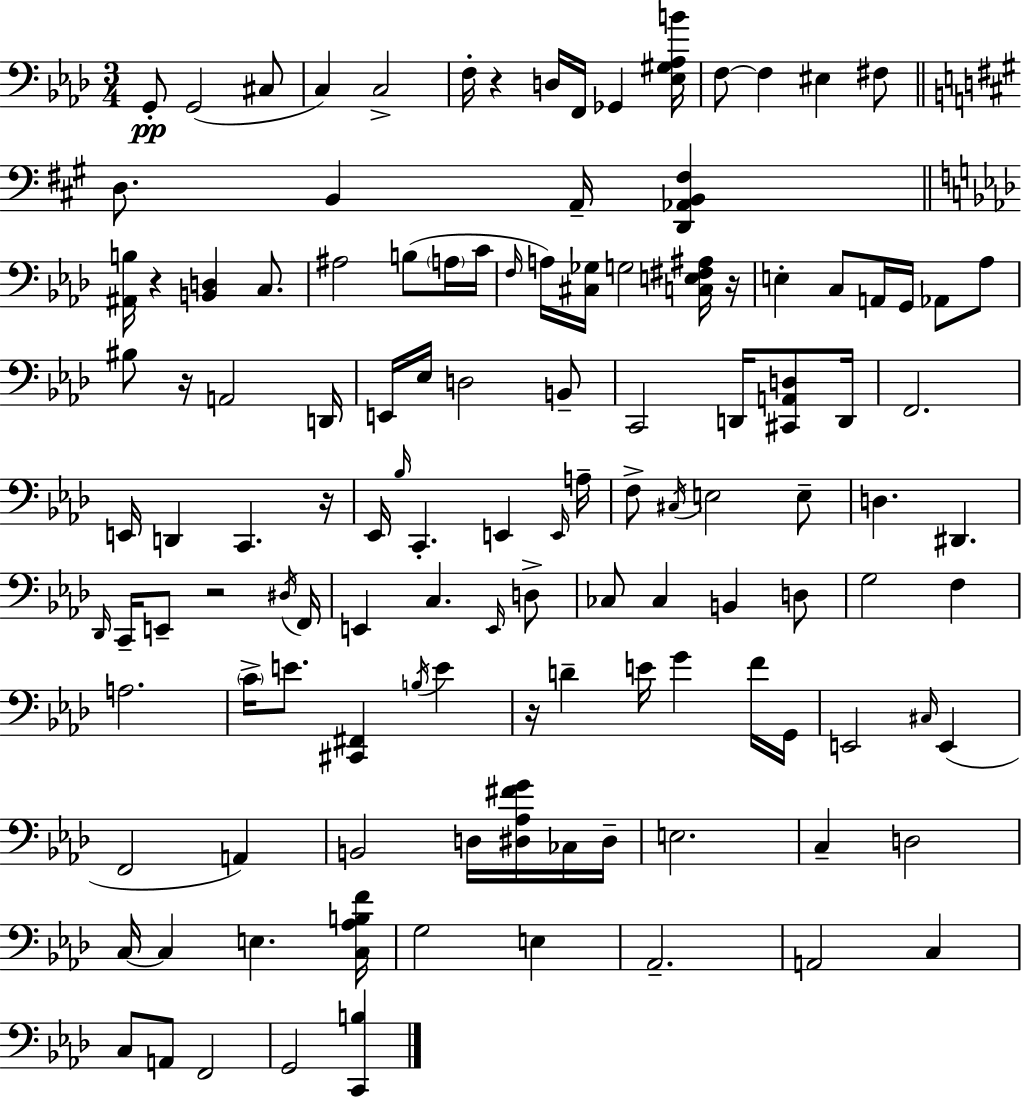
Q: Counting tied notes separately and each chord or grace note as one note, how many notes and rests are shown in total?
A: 123